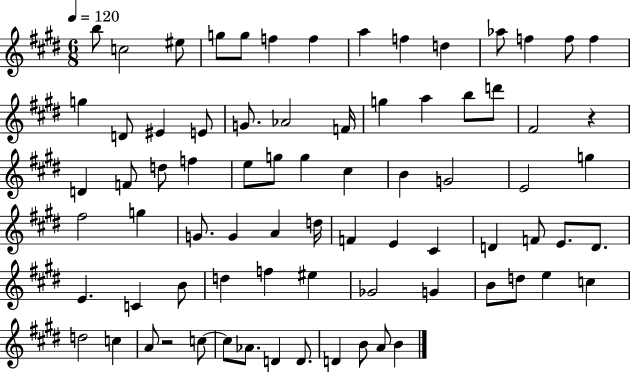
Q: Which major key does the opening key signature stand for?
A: E major